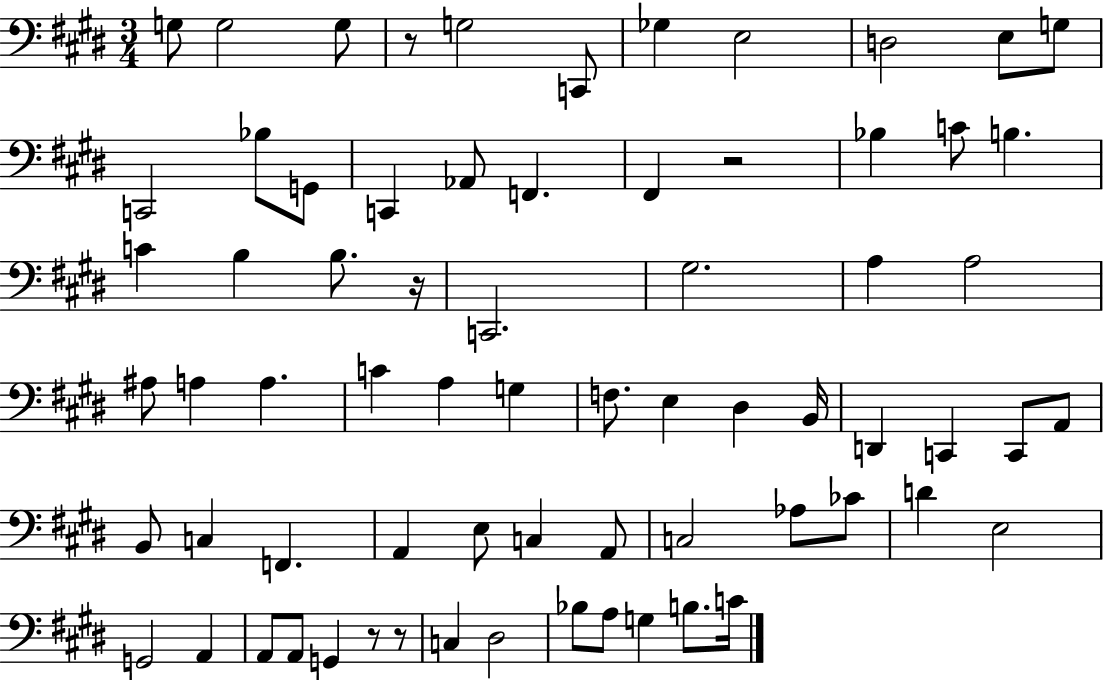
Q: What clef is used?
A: bass